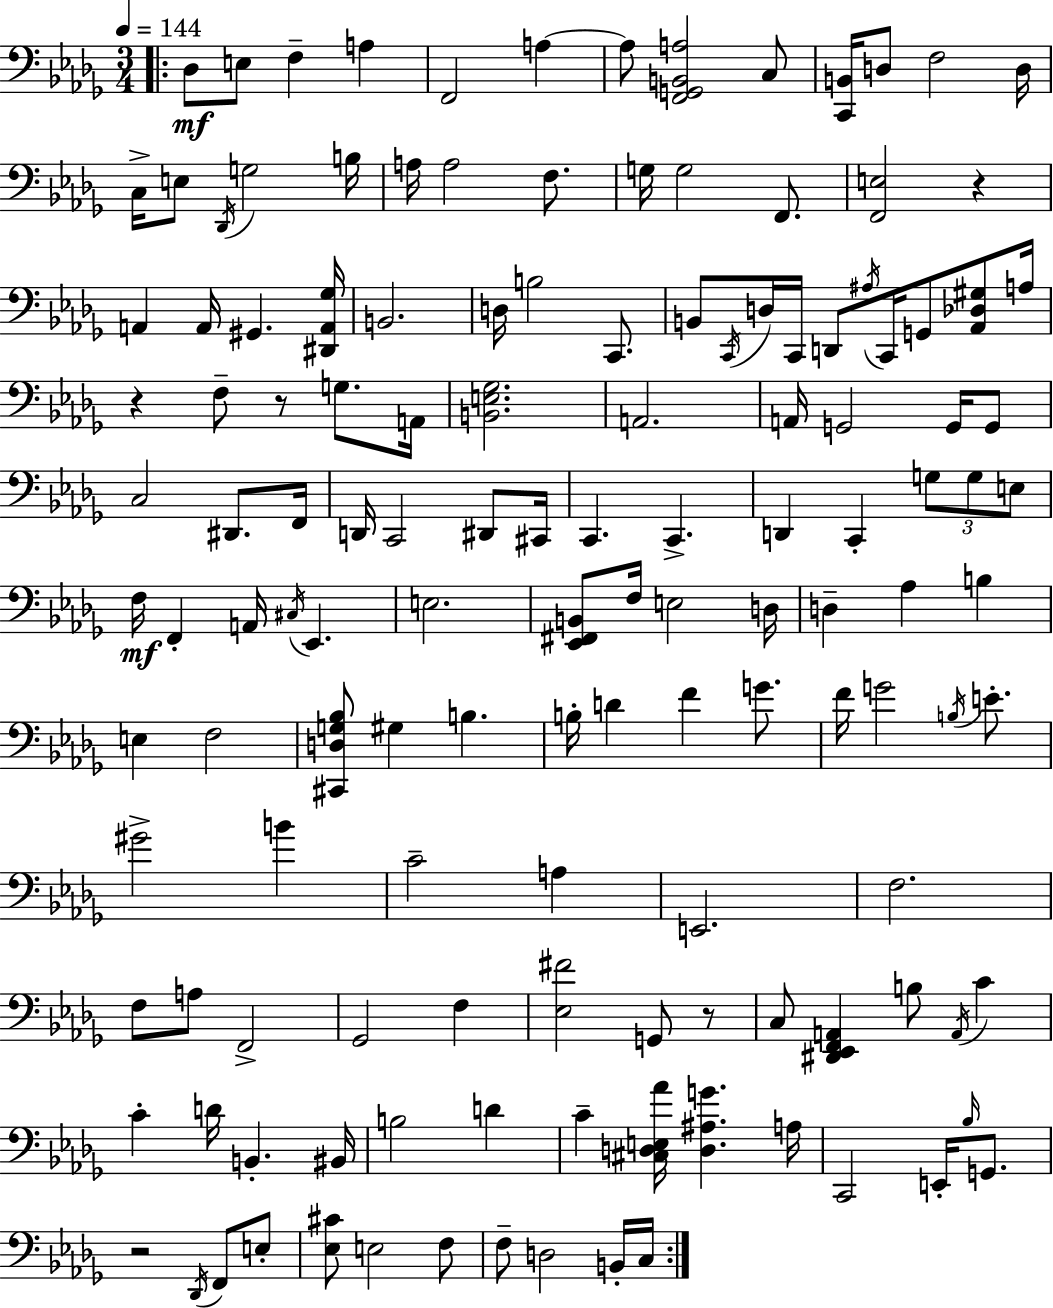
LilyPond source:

{
  \clef bass
  \numericTimeSignature
  \time 3/4
  \key bes \minor
  \tempo 4 = 144
  \repeat volta 2 { \bar ".|:" des8\mf e8 f4-- a4 | f,2 a4~ | a8 <f, g, b, a>2 c8 | <c, b,>16 d8 f2 d16 | \break c16-> e8 \acciaccatura { des,16 } g2 b16 | a16 a2 f8. | g16 g2 f,8. | <f, e>2 r4 | \break a,4 a,16 gis,4. <dis, a, ges>16 | b,2. | d16 b2 c,8. | b,8 \acciaccatura { c,16 } d16 c,16 d,8 \acciaccatura { ais16 } c,16 g,8 <aes, des gis>8 a16 | \break r4 f8-- r8 g8. a,16 | <b, e ges>2. | a,2. | a,16 g,2 g,16 g,8 | \break c2 dis,8. f,16 | d,16 c,2 dis,8 cis,16 | c,4. c,4.-> | d,4 c,4-. \tuplet 3/2 { g8 g8 e8 } | \break f16\mf f,4-. a,16 \acciaccatura { cis16 } ees,4. | e2. | <ees, fis, b,>8 f16 e2 d16 | d4-- aes4 b4 | \break e4 f2 | <cis, d g bes>8 gis4 b4. | b16-. d'4 f'4 g'8. | f'16 g'2 \acciaccatura { b16 } e'8.-. | \break gis'2-> b'4 | c'2-- a4 | e,2. | f2. | \break f8 a8 f,2-> | ges,2 f4 | <ees fis'>2 g,8 r8 | c8 <dis, ees, f, a,>4 b8 \acciaccatura { a,16 } c'4 | \break c'4-. d'16 b,4.-. bis,16 | b2 d'4 | c'4-- <cis d e aes'>16 <d ais g'>4. a16 | c,2 e,16-. \grace { bes16 } g,8. | \break r2 \acciaccatura { des,16 } f,8 e8-. | <ees cis'>8 e2 f8 | f8-- d2 b,16-. c16 | }
}